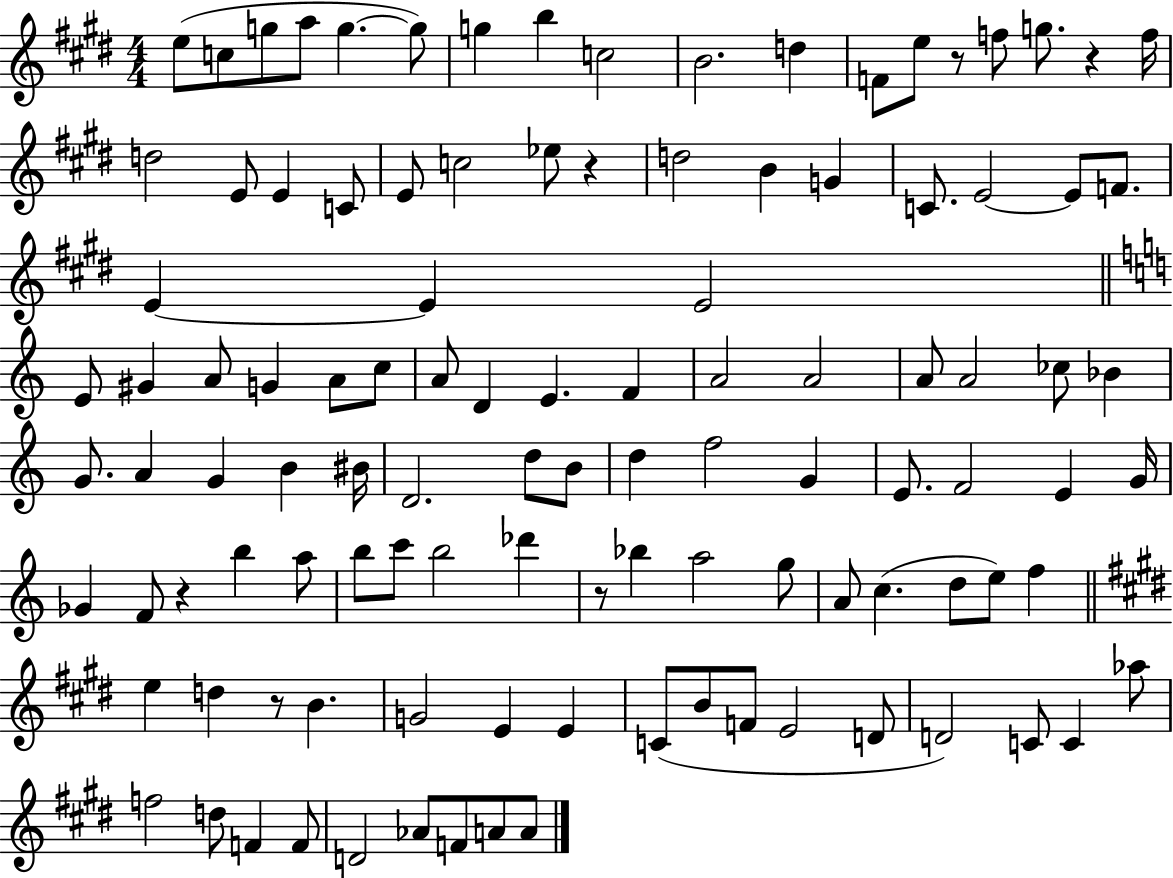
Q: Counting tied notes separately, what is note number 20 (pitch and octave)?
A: C4